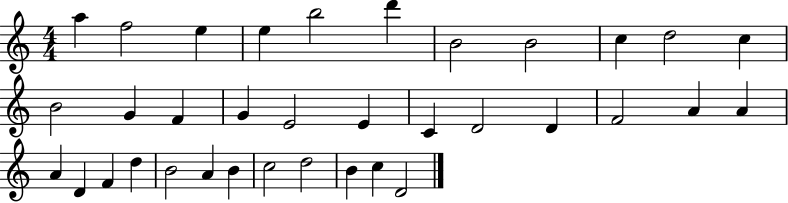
{
  \clef treble
  \numericTimeSignature
  \time 4/4
  \key c \major
  a''4 f''2 e''4 | e''4 b''2 d'''4 | b'2 b'2 | c''4 d''2 c''4 | \break b'2 g'4 f'4 | g'4 e'2 e'4 | c'4 d'2 d'4 | f'2 a'4 a'4 | \break a'4 d'4 f'4 d''4 | b'2 a'4 b'4 | c''2 d''2 | b'4 c''4 d'2 | \break \bar "|."
}